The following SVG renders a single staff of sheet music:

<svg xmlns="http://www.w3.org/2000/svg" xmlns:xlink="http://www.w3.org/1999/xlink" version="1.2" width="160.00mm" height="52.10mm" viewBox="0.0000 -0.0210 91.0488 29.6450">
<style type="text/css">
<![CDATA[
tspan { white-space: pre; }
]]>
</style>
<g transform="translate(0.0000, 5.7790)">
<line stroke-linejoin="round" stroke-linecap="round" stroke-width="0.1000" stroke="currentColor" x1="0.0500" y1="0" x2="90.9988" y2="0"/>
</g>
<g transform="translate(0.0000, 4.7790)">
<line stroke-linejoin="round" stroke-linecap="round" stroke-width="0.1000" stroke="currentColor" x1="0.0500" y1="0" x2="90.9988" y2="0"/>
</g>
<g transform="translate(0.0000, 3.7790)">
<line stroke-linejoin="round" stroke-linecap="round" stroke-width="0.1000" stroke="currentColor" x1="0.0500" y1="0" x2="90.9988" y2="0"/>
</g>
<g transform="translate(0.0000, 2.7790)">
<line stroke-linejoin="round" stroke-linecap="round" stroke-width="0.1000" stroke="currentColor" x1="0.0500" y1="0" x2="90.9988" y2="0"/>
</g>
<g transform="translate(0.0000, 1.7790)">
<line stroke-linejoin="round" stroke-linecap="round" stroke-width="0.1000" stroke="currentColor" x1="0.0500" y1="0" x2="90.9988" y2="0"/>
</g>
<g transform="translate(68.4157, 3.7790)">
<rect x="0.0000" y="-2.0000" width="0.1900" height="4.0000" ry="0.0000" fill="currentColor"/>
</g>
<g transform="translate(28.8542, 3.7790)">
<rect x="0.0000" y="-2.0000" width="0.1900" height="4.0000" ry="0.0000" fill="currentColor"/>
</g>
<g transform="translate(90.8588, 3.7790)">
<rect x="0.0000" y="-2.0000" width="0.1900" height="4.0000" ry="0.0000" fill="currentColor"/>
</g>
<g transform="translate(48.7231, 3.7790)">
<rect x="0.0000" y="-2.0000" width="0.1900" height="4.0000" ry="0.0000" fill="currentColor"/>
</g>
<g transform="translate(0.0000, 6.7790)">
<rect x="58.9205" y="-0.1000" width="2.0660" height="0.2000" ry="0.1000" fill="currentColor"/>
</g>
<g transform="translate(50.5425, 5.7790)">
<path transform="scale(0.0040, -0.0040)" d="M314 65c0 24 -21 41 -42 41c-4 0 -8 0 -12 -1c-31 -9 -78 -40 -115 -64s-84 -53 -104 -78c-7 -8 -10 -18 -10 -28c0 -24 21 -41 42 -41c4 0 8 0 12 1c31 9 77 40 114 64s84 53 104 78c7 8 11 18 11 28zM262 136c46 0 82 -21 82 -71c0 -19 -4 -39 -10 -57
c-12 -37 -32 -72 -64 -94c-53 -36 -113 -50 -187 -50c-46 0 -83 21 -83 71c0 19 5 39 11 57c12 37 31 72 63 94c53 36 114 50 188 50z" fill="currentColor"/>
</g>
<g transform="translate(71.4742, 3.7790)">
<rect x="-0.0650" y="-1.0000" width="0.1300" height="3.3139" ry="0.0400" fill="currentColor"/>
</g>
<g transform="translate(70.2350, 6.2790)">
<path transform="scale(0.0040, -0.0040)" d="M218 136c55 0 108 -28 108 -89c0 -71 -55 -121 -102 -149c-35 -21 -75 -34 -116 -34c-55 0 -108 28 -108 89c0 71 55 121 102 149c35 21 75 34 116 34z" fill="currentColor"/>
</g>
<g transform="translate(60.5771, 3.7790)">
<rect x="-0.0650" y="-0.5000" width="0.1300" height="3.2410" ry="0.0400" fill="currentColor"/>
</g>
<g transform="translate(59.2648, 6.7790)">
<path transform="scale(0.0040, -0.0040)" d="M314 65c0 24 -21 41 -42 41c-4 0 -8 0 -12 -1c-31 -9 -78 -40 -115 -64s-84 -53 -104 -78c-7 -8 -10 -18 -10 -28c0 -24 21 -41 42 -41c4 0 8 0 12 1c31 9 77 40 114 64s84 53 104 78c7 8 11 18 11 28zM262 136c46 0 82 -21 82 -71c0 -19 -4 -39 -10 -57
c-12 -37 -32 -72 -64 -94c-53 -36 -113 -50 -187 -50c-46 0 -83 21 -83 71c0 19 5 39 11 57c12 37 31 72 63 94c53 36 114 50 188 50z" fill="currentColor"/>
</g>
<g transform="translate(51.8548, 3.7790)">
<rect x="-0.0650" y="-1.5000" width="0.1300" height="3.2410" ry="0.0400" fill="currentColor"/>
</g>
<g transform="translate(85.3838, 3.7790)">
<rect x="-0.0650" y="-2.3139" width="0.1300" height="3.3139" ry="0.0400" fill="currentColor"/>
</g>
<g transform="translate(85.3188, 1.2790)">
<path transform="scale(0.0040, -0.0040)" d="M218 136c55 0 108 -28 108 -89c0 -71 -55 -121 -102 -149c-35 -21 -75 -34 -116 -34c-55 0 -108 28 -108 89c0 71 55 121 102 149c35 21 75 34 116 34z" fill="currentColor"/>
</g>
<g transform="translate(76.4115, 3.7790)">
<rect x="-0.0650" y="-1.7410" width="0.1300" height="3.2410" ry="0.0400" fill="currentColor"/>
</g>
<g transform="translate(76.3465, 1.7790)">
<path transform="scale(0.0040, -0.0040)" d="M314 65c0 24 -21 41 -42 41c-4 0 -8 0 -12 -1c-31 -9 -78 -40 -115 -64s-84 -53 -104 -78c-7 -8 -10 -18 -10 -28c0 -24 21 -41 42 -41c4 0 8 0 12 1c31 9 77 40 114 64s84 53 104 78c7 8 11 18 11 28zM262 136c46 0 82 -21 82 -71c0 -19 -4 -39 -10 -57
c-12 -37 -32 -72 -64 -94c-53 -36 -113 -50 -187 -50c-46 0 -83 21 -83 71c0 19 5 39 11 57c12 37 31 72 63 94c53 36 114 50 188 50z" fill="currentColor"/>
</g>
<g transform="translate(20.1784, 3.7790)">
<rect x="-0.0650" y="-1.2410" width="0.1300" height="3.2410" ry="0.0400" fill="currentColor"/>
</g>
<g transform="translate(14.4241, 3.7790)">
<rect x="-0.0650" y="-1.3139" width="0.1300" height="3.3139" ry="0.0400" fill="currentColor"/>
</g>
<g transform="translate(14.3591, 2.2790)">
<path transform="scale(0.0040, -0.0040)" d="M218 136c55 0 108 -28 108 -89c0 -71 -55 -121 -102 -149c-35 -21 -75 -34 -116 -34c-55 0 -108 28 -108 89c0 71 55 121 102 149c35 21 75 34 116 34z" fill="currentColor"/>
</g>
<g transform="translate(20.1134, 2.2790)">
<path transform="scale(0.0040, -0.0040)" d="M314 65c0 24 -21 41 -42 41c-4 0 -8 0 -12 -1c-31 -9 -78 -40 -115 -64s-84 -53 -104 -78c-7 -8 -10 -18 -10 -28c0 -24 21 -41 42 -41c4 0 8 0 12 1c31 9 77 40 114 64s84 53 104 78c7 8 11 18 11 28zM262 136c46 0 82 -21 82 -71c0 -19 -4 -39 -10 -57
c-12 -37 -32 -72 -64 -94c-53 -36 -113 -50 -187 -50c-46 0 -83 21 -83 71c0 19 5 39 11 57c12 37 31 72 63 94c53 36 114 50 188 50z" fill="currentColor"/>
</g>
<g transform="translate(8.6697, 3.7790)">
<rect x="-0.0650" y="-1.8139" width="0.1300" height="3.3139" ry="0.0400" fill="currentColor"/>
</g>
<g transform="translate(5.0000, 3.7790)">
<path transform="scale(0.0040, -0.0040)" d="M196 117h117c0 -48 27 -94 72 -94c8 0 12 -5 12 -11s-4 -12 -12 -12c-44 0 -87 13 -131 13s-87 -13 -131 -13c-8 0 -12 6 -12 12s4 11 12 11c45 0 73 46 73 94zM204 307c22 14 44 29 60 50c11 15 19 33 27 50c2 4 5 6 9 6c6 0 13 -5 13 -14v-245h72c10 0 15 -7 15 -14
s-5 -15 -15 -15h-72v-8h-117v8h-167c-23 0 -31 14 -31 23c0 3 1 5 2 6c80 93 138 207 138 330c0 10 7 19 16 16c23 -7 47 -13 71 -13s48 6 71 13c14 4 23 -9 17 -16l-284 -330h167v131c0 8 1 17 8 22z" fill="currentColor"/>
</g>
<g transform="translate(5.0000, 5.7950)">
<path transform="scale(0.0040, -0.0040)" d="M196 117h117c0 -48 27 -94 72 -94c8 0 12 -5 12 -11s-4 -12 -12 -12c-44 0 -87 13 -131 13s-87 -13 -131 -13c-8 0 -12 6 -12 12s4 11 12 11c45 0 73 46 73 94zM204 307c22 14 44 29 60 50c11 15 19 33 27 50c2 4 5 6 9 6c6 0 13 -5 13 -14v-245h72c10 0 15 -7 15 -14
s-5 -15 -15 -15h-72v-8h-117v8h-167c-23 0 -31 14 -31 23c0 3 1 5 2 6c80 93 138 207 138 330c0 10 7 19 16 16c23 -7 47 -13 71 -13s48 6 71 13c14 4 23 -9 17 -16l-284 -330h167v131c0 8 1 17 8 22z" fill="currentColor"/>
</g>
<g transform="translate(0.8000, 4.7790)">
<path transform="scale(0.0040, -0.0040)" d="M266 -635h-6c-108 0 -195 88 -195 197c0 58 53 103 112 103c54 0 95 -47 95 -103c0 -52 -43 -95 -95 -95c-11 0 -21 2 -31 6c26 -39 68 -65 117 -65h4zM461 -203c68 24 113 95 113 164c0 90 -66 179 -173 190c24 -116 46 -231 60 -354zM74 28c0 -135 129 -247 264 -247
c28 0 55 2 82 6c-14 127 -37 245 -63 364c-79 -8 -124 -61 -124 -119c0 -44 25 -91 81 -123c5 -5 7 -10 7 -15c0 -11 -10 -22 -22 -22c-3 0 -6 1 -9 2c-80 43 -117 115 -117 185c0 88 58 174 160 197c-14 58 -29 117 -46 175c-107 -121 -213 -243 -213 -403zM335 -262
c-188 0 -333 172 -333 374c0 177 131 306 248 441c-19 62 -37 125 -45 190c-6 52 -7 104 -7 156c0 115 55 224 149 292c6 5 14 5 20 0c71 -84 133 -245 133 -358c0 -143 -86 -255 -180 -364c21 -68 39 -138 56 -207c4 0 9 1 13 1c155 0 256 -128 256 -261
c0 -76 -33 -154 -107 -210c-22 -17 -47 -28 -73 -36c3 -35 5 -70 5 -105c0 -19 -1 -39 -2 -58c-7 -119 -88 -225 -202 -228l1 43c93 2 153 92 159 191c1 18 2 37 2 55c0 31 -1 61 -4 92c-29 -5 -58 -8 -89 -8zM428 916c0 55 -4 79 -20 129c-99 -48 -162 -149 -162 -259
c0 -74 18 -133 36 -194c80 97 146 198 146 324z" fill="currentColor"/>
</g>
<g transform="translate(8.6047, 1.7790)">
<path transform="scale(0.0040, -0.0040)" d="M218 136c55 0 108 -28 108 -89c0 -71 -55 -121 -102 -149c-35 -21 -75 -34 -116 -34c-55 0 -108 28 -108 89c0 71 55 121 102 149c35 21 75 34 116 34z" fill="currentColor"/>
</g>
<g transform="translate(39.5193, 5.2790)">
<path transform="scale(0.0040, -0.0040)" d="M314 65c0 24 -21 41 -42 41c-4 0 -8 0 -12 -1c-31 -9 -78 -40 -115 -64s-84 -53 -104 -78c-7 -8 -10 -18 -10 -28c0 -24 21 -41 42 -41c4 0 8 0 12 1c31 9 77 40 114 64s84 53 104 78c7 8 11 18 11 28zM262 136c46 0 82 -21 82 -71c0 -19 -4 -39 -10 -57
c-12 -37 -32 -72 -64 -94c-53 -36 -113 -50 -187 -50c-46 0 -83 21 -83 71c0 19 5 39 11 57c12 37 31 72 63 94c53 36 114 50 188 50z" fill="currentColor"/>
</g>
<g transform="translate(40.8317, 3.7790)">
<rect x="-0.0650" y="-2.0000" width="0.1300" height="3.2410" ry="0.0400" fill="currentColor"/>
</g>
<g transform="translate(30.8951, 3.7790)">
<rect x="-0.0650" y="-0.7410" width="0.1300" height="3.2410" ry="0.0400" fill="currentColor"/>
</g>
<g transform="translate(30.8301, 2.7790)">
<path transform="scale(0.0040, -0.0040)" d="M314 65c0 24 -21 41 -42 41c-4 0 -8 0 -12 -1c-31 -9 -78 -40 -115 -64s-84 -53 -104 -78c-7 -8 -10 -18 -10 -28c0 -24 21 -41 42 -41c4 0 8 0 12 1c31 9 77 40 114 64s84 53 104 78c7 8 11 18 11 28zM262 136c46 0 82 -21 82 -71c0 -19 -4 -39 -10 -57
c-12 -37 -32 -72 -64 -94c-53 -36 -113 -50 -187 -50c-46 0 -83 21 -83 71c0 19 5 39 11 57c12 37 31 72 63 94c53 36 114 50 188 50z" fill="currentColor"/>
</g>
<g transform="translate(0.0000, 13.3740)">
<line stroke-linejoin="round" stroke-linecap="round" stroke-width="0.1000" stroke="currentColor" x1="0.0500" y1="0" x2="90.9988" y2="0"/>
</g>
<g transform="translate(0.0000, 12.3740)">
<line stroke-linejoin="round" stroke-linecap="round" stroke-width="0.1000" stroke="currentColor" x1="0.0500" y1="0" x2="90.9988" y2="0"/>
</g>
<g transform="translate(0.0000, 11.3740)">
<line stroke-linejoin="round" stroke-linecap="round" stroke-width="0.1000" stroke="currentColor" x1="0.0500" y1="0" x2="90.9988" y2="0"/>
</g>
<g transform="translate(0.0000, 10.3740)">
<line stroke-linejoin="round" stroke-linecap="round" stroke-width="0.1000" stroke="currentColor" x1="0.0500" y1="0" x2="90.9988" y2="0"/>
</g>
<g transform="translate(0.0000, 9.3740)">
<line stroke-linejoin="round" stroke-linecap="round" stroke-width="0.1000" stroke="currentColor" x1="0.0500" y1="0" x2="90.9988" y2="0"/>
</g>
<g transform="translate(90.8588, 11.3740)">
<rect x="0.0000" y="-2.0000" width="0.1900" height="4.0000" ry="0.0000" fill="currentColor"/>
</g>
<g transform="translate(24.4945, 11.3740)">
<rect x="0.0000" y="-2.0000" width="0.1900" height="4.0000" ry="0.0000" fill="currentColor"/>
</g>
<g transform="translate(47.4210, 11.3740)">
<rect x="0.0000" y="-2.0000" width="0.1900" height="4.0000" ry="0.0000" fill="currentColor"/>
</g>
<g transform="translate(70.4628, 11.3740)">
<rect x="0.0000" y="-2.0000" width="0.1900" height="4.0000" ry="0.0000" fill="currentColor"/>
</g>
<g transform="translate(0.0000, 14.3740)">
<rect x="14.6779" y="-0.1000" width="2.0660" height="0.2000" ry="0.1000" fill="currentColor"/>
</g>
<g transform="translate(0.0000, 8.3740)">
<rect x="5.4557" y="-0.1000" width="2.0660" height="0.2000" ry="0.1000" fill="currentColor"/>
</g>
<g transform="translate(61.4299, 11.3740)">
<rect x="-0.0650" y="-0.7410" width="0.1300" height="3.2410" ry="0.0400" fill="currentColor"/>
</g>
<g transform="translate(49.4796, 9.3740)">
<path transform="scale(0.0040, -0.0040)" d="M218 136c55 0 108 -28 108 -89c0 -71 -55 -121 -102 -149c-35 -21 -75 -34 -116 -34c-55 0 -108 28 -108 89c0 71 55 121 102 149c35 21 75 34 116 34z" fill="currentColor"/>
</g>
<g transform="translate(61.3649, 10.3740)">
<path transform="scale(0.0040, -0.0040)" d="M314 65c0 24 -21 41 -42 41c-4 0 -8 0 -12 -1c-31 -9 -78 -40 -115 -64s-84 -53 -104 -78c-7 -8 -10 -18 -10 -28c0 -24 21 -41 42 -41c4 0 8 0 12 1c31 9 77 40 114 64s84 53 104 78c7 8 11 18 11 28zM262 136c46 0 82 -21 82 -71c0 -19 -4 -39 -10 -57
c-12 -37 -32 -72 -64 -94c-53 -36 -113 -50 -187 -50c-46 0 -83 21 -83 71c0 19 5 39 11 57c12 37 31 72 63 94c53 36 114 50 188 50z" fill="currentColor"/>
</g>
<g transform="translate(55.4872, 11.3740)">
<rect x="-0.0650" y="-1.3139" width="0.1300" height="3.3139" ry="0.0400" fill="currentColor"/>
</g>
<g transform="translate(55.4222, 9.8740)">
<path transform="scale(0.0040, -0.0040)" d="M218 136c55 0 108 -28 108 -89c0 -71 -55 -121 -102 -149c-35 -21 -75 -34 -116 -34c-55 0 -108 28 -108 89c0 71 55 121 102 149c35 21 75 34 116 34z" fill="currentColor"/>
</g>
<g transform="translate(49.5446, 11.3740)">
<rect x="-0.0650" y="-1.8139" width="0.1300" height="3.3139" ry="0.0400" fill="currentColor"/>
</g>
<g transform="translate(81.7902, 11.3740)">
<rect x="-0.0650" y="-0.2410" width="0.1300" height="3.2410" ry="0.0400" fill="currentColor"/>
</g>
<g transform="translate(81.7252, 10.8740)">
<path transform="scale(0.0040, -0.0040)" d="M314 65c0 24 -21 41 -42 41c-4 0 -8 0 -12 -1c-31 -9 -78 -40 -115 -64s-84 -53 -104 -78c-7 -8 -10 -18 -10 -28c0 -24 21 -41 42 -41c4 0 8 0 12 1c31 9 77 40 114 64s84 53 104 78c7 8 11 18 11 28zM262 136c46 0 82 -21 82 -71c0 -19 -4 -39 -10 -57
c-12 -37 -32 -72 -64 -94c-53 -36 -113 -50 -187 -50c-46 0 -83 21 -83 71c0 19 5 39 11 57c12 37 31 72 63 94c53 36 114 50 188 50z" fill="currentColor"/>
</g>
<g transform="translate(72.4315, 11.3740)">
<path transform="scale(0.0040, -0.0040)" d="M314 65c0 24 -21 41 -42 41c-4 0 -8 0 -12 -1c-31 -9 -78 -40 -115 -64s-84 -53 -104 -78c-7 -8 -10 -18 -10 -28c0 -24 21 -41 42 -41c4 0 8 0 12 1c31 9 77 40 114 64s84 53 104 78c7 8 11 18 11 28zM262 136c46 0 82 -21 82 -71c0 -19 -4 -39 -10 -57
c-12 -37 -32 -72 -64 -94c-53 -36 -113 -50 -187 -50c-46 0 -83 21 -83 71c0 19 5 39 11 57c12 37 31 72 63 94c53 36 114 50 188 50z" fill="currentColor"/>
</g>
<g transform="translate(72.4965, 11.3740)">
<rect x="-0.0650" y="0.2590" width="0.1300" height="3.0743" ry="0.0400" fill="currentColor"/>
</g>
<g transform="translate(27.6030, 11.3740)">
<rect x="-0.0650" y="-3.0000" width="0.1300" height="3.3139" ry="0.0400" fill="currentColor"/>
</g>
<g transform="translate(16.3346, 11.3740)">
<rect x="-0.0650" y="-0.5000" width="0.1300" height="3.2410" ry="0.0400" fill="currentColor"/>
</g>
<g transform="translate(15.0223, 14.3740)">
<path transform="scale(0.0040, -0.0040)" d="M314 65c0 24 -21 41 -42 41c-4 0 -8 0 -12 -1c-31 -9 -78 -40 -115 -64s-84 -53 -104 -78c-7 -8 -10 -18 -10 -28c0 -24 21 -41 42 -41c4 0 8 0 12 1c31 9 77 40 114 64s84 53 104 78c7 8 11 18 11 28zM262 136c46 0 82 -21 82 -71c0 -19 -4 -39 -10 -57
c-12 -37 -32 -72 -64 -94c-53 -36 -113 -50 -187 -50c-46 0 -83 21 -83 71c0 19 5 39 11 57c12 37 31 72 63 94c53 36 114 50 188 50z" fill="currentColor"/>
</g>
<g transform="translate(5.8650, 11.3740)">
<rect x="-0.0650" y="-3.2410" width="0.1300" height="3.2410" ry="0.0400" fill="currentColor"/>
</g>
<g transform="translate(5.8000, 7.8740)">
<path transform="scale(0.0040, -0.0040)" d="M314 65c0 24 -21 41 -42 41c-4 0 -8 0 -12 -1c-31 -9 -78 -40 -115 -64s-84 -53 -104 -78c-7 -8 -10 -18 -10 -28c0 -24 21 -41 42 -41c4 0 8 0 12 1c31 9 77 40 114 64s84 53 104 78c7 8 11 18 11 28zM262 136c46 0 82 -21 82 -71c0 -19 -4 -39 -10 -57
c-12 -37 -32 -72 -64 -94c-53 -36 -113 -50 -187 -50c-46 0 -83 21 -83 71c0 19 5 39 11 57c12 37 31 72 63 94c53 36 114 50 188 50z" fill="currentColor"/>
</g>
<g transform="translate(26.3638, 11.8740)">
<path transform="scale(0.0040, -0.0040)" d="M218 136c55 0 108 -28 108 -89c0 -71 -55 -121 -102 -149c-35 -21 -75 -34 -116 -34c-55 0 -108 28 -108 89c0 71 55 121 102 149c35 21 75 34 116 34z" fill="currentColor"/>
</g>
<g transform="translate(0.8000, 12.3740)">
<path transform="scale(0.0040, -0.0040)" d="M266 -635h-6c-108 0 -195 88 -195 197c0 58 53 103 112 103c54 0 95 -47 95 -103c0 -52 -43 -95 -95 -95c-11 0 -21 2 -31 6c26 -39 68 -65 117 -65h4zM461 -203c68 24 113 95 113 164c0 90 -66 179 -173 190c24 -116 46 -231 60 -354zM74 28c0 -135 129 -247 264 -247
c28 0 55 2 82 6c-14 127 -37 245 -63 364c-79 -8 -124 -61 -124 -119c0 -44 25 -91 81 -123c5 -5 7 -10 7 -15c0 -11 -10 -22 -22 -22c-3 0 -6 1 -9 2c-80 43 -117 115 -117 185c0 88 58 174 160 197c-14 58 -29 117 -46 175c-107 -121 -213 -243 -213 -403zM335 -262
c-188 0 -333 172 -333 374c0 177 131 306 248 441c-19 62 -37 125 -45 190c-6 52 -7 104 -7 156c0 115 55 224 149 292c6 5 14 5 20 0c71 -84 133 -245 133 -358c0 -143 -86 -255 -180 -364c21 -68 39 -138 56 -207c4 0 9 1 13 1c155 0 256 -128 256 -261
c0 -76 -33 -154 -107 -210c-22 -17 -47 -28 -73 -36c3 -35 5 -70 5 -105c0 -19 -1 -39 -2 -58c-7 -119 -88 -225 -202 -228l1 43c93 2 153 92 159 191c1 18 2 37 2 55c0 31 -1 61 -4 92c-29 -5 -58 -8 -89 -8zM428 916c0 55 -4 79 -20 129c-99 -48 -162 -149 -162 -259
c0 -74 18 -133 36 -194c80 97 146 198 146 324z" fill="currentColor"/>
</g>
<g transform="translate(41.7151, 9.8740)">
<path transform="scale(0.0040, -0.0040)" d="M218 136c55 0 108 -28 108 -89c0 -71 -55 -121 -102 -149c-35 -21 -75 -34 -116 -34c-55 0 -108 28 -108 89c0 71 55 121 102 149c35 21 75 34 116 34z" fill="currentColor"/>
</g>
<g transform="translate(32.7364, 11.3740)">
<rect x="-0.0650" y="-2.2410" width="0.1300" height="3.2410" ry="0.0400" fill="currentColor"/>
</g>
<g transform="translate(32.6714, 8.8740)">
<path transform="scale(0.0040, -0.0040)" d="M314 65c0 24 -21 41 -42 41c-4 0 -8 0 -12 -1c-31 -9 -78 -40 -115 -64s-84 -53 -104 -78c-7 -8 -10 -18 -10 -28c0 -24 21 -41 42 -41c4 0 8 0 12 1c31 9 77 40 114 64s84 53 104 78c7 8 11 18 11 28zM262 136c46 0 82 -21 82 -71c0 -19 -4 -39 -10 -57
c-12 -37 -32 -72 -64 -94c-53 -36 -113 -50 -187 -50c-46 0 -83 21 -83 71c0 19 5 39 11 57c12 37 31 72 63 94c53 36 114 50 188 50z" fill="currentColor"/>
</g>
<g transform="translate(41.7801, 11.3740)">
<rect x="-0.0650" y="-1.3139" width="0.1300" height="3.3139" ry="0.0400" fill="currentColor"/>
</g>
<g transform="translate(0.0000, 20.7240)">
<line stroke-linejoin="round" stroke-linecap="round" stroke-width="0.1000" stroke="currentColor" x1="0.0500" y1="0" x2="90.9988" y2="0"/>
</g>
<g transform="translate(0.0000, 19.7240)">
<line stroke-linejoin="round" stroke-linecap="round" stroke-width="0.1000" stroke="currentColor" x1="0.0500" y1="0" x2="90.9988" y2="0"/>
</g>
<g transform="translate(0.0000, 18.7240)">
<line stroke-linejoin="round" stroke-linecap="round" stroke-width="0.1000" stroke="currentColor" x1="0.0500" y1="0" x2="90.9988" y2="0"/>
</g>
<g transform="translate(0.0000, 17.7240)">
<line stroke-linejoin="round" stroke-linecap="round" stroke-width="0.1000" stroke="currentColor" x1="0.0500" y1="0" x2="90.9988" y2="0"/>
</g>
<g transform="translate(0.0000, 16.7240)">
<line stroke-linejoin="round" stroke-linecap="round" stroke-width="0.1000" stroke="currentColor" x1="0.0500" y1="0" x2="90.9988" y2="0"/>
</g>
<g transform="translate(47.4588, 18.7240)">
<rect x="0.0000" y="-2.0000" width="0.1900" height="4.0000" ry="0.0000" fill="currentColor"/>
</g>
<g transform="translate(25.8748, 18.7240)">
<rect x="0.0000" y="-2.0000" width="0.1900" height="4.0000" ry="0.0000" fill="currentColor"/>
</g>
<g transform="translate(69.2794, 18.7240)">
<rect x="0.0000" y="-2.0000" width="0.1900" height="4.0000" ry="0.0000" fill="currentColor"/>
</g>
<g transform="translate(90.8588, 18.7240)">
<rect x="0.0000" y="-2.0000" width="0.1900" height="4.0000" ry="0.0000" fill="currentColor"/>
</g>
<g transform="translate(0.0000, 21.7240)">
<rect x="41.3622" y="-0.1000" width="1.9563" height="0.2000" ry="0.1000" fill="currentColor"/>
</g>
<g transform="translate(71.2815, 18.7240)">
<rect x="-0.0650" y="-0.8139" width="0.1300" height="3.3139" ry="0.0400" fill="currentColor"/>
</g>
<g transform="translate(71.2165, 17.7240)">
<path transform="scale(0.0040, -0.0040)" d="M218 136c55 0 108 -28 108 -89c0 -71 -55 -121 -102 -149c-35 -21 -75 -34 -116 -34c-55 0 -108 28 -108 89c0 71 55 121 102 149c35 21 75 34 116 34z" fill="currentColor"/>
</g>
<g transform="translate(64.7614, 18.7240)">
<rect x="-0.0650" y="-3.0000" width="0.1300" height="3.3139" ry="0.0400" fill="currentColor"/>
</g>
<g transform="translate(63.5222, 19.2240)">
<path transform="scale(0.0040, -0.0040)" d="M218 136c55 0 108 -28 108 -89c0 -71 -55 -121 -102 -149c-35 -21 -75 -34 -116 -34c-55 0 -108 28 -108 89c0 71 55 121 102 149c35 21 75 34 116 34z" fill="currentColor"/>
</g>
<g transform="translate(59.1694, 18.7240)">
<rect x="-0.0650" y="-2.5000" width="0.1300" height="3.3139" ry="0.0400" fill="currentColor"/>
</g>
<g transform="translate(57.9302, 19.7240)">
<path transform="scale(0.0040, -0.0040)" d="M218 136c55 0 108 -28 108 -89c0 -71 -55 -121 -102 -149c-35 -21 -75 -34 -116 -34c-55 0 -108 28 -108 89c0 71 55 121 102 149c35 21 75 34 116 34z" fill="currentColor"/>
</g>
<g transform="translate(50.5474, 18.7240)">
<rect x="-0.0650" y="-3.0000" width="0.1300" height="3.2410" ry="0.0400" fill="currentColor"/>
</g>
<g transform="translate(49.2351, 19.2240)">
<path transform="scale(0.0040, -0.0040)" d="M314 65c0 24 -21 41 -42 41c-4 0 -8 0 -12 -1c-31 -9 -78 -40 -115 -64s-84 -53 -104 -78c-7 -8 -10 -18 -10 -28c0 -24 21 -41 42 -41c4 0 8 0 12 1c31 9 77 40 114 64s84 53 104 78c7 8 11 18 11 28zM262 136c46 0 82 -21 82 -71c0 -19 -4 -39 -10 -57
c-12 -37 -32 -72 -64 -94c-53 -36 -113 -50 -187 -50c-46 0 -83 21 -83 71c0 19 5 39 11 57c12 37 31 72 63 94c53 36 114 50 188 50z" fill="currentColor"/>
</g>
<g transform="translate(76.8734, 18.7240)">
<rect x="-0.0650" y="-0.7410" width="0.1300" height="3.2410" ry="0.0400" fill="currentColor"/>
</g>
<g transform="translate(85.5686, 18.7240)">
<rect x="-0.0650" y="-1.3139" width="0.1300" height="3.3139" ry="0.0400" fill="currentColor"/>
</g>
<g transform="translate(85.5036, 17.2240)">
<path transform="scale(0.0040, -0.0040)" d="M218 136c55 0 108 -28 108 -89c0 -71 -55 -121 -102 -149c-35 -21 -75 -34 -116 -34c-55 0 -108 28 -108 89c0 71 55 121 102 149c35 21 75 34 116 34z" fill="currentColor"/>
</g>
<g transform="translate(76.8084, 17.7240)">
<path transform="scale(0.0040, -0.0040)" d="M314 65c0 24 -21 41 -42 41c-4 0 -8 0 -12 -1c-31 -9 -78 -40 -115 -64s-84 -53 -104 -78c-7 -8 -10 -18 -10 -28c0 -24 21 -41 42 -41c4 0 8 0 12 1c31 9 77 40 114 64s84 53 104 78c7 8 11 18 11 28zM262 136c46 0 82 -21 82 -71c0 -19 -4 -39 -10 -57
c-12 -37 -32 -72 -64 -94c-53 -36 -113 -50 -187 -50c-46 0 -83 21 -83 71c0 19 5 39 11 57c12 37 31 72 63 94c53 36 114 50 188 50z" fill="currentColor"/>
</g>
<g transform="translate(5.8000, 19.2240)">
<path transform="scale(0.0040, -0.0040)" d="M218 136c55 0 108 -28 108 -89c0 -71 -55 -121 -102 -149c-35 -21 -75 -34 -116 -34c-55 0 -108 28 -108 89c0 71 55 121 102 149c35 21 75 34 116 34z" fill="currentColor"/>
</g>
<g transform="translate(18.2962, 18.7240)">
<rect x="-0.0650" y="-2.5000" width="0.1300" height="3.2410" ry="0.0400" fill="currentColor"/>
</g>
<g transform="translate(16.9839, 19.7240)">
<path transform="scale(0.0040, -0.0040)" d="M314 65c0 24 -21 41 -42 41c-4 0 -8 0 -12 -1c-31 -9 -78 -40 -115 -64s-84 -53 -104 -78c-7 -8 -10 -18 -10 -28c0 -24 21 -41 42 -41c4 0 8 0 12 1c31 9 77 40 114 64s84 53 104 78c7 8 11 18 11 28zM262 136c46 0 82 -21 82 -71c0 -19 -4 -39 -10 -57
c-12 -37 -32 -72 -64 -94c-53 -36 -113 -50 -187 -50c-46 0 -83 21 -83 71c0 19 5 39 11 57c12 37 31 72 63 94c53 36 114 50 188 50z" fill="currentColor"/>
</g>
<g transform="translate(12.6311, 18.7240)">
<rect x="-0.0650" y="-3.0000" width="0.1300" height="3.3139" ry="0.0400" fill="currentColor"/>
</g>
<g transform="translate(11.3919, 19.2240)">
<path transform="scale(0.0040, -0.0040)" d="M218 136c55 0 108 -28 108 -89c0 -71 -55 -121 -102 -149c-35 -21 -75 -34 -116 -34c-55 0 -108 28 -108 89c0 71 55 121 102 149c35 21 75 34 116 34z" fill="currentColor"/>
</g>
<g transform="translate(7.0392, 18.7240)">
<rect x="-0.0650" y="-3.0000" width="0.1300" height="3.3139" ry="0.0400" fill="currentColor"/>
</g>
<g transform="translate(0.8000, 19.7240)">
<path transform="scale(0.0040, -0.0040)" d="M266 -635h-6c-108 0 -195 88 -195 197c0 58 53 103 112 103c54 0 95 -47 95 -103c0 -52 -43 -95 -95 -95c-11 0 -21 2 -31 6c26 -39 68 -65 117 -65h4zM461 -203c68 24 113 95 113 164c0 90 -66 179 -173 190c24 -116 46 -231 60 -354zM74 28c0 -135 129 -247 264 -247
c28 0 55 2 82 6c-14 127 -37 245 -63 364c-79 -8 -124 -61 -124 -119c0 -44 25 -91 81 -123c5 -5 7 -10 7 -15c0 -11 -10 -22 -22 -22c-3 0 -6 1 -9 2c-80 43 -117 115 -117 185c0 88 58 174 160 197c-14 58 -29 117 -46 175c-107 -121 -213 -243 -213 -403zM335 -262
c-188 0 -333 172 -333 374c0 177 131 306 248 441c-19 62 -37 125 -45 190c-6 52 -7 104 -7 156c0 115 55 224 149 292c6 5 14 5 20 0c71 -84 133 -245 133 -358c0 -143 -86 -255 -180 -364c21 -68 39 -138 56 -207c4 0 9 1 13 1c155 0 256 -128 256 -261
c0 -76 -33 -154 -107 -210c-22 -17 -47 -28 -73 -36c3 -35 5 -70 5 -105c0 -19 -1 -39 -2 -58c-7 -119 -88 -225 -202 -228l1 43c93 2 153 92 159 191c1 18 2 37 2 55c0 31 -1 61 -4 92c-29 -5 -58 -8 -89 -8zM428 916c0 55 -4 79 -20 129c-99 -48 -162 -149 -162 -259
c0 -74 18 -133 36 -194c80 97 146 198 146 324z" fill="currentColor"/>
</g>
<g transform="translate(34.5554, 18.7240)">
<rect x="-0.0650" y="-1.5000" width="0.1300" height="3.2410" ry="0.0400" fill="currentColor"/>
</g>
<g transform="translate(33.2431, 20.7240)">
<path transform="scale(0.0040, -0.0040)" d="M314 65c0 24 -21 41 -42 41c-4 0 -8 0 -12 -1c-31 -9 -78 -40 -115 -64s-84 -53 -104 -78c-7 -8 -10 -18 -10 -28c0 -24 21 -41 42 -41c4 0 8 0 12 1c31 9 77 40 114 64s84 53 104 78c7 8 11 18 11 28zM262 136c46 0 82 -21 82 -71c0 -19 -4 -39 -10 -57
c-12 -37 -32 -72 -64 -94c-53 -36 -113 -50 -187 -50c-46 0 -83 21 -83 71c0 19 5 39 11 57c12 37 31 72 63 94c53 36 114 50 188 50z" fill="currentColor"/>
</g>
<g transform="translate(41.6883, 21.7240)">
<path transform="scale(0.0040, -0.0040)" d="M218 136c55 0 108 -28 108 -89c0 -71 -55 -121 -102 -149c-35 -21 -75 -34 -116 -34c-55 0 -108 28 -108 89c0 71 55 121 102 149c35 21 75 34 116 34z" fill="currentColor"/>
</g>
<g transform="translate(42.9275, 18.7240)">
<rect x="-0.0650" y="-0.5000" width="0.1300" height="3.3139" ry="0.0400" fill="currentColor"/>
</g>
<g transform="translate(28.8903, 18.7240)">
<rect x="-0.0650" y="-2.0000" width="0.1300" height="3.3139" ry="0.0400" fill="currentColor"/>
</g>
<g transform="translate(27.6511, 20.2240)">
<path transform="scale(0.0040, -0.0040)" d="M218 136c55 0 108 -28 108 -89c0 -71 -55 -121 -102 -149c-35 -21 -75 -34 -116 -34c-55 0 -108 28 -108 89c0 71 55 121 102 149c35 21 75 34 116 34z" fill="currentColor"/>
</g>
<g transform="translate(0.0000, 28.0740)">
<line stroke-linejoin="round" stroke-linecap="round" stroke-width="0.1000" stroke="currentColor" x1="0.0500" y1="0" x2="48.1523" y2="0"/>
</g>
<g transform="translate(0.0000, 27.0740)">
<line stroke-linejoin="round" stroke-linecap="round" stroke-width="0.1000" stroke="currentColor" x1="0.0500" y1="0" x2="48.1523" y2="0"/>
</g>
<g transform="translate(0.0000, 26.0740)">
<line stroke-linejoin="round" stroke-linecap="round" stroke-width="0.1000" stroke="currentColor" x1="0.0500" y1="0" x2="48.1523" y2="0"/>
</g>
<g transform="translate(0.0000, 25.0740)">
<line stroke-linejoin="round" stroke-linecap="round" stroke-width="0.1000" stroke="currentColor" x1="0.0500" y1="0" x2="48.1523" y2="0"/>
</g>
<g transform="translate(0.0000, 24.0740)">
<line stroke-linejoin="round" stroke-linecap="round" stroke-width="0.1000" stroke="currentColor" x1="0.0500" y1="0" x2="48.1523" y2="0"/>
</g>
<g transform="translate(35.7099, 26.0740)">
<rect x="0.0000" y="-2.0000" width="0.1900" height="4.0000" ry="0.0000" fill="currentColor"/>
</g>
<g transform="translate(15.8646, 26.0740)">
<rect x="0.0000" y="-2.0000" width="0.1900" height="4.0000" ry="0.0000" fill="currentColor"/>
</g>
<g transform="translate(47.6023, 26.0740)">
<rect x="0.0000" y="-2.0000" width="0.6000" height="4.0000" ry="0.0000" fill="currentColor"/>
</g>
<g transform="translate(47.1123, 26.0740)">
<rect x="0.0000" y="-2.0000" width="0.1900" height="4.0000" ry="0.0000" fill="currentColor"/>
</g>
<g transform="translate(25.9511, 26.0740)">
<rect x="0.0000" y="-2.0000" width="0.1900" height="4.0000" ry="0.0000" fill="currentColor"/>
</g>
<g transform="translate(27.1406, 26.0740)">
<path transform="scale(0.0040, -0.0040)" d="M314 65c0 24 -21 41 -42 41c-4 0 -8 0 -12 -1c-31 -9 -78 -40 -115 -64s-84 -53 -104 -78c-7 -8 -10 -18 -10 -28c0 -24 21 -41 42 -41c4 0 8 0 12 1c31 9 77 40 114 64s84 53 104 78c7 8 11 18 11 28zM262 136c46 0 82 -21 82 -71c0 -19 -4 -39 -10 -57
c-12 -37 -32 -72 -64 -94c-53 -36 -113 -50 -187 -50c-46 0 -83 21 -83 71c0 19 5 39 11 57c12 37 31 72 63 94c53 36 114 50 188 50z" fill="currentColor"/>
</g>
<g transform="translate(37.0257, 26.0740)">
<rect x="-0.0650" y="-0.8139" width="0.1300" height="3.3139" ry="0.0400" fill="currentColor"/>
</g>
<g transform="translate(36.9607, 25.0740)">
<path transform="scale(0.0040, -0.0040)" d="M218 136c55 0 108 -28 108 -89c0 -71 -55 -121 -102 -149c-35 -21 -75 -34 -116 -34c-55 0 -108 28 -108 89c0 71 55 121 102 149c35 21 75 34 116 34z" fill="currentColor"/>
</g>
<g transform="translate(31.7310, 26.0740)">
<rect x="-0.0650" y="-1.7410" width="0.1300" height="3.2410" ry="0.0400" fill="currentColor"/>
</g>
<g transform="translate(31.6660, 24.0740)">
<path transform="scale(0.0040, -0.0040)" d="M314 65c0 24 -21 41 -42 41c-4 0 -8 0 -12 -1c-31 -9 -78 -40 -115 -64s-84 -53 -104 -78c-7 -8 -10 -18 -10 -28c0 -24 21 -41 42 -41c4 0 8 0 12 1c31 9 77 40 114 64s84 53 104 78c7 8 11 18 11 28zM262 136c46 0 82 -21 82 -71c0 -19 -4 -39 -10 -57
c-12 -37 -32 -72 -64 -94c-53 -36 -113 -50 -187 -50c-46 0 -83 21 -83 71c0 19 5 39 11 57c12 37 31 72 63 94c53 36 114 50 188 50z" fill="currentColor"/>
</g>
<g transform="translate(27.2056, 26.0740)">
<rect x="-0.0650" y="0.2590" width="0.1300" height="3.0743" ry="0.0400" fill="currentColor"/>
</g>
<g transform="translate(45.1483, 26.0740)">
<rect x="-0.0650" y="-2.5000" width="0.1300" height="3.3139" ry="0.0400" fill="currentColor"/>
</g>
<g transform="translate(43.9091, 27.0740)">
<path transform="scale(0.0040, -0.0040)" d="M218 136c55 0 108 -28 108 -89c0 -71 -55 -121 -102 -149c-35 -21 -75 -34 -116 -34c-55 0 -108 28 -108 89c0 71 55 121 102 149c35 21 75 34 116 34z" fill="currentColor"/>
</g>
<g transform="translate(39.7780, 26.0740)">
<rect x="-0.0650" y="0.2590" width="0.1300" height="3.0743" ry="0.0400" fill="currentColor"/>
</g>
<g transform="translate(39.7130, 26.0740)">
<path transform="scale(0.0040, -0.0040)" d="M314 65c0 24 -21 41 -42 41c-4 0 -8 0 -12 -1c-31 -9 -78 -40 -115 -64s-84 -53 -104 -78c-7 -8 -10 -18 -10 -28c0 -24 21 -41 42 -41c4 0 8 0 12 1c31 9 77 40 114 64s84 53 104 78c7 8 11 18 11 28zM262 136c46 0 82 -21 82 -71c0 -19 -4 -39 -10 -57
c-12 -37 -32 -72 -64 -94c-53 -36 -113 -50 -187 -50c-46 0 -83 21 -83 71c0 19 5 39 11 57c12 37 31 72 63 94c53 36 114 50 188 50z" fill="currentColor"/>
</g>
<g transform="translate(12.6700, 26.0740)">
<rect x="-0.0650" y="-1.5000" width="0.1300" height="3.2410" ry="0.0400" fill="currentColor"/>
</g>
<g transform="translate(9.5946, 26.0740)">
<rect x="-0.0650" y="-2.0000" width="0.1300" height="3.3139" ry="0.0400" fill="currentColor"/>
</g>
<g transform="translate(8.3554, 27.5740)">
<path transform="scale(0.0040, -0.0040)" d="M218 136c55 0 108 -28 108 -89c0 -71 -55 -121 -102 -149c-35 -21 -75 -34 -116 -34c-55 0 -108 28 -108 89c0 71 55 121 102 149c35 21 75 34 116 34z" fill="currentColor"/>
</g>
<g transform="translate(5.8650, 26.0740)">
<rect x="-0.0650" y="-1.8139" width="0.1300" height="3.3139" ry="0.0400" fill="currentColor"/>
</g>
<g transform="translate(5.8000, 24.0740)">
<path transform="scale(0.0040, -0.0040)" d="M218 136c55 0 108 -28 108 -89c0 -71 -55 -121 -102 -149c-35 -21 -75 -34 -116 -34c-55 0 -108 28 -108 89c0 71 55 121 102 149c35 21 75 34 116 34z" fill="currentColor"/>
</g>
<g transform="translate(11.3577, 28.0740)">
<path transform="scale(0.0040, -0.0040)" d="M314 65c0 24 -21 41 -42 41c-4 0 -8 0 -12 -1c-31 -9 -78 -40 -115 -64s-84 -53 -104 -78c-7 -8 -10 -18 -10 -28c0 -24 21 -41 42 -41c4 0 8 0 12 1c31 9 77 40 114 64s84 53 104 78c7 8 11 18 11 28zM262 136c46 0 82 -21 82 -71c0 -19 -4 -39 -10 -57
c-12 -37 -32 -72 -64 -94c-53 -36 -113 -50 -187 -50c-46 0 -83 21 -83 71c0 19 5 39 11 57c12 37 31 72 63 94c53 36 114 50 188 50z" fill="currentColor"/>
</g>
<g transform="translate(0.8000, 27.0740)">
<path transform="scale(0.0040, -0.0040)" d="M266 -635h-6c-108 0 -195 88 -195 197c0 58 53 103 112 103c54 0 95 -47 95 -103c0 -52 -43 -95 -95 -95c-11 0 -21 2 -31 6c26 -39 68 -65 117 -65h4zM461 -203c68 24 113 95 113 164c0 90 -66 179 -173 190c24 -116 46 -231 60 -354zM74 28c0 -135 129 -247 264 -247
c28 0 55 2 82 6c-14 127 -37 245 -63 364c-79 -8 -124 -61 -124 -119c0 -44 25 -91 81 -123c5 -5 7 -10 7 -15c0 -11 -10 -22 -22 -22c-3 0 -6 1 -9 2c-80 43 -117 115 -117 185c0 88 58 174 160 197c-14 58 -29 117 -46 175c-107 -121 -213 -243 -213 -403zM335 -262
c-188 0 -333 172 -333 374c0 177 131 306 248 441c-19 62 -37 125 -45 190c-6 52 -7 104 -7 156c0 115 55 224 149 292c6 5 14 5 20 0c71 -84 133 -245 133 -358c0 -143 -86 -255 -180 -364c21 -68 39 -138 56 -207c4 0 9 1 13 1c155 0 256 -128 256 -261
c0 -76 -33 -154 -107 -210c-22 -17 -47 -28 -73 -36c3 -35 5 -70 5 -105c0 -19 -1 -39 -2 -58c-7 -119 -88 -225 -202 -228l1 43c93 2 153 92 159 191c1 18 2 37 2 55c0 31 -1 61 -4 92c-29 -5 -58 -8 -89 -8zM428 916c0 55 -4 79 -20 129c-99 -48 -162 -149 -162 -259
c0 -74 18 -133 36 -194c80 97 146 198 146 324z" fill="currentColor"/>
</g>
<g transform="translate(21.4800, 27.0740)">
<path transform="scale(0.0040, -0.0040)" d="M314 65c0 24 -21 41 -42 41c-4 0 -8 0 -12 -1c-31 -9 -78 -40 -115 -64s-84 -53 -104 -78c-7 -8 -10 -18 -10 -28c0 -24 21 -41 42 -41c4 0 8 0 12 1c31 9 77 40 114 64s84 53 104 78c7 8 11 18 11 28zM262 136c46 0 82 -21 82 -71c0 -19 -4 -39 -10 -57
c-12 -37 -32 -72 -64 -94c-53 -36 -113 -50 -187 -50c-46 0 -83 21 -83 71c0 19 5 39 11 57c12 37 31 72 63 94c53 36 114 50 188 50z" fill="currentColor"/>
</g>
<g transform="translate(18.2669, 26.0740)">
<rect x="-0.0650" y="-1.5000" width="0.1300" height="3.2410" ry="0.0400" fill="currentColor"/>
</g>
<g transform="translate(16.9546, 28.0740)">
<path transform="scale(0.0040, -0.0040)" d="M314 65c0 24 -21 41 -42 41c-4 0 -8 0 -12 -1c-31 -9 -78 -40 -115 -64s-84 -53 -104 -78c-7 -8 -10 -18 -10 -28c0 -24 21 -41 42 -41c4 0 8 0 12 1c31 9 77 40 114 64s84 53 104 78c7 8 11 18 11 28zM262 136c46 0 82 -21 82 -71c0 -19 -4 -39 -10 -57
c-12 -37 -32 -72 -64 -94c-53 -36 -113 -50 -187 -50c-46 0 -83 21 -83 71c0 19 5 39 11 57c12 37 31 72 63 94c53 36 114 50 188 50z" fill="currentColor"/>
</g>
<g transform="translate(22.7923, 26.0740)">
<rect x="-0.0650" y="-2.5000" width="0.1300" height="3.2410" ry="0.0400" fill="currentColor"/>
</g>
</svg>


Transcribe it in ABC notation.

X:1
T:
M:4/4
L:1/8
K:C
f2 e2 e4 | d4 F4 | E4 C4 | D2 f4 g2 |
b4 C4 | A2 g4 e2 | f2 e2 d4 | B4 c4 |
A2 A2 G4 | F2 E4 C2 | A4 G2 A2 | d2 d4 e2 |
f2 F2 E4 | E4 G4 | B4 f4 | d2 B4 G2 |]